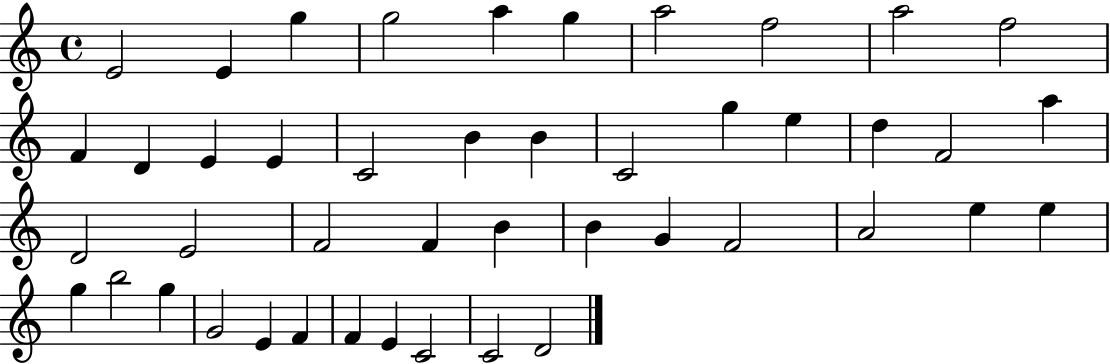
E4/h E4/q G5/q G5/h A5/q G5/q A5/h F5/h A5/h F5/h F4/q D4/q E4/q E4/q C4/h B4/q B4/q C4/h G5/q E5/q D5/q F4/h A5/q D4/h E4/h F4/h F4/q B4/q B4/q G4/q F4/h A4/h E5/q E5/q G5/q B5/h G5/q G4/h E4/q F4/q F4/q E4/q C4/h C4/h D4/h